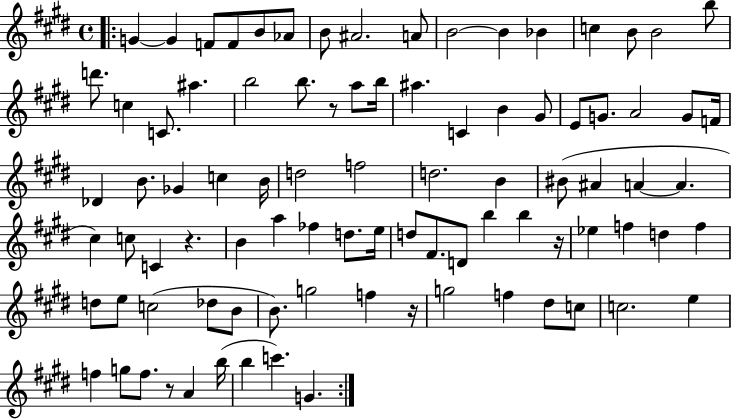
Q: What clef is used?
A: treble